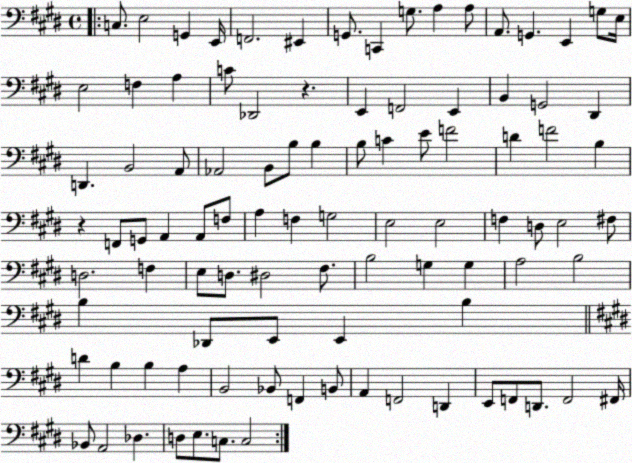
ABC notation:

X:1
T:
M:C
L:1/8
K:E clef=bass
|: =C,3/2 E,4 =G,,2 E,,/2 | =F,,6 ^E,,2 | =G,,3/2 =C,,2 =G,3/2 A,2 A, | A,,3/2 =G,,3 E,,2 =G, E,/2 |
E,4 =F,2 A,2 | =C _D,,4 z3 | E,,2 =F,,4 E,,2 | B,,2 =G,,4 D,,2 |
=D,,3 B,,4 A,, | _A,,4 B,, B, B,2 | B, =C2 E =F4 | =D2 =F4 B,2 |
z2 =F,, =G,, A,,2 A,, =F, | A,2 =F,2 =G,4 | E,4 E,4 | =F,2 =D, E,4 ^F, |
=D,6 =F,2 | E, =D,3/2 ^D,4 F,3/2 | B,4 =G,2 =G,2 | A,4 B,4 |
B,2 _D,, E,, E,,2 B,2 ||
K:E clef=bass
=D2 B,2 B,2 A,2 | B,,4 _B,, =F,,2 =B,, | A,,2 =F,,4 =D,,2 | E,, =F,, =D,,3/2 =F,,4 ^F,,/2 |
_B,, A,,4 _D,3 | =D, E,3/2 =C,3/2 =C,4 :|